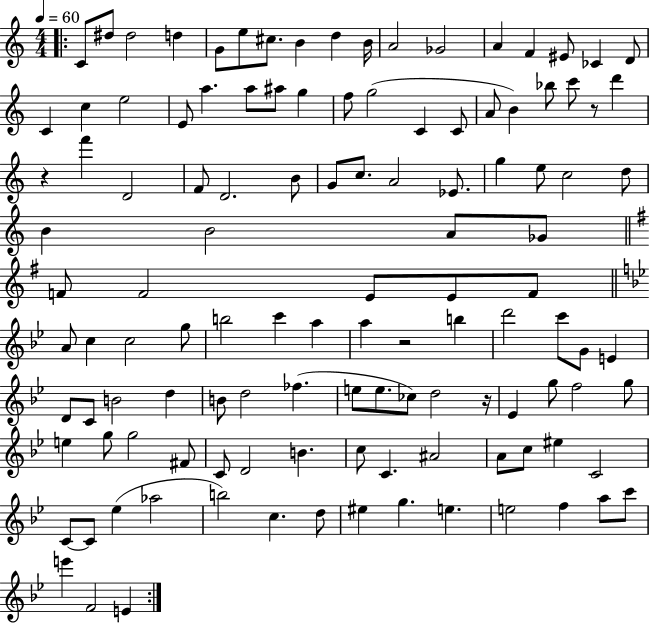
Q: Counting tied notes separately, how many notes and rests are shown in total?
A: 119